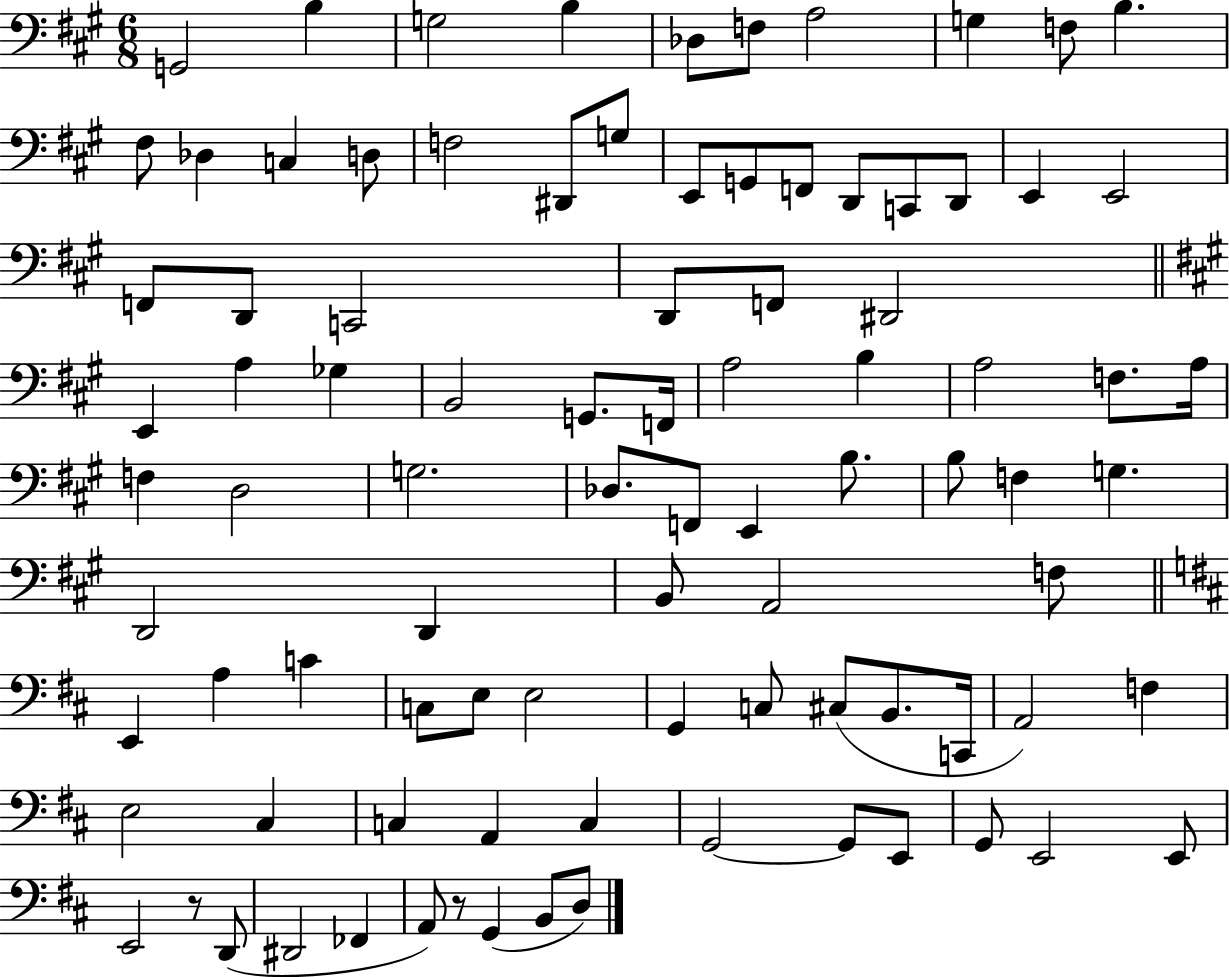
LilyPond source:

{
  \clef bass
  \numericTimeSignature
  \time 6/8
  \key a \major
  g,2 b4 | g2 b4 | des8 f8 a2 | g4 f8 b4. | \break fis8 des4 c4 d8 | f2 dis,8 g8 | e,8 g,8 f,8 d,8 c,8 d,8 | e,4 e,2 | \break f,8 d,8 c,2 | d,8 f,8 dis,2 | \bar "||" \break \key a \major e,4 a4 ges4 | b,2 g,8. f,16 | a2 b4 | a2 f8. a16 | \break f4 d2 | g2. | des8. f,8 e,4 b8. | b8 f4 g4. | \break d,2 d,4 | b,8 a,2 f8 | \bar "||" \break \key d \major e,4 a4 c'4 | c8 e8 e2 | g,4 c8 cis8( b,8. c,16 | a,2) f4 | \break e2 cis4 | c4 a,4 c4 | g,2~ g,8 e,8 | g,8 e,2 e,8 | \break e,2 r8 d,8( | dis,2 fes,4 | a,8) r8 g,4( b,8 d8) | \bar "|."
}